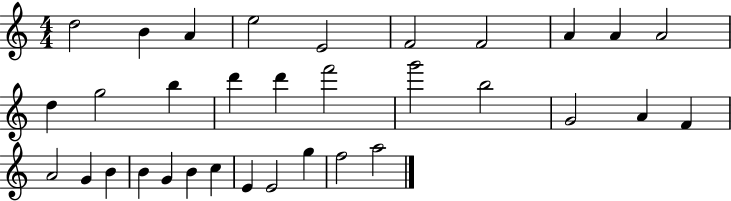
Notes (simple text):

D5/h B4/q A4/q E5/h E4/h F4/h F4/h A4/q A4/q A4/h D5/q G5/h B5/q D6/q D6/q F6/h G6/h B5/h G4/h A4/q F4/q A4/h G4/q B4/q B4/q G4/q B4/q C5/q E4/q E4/h G5/q F5/h A5/h